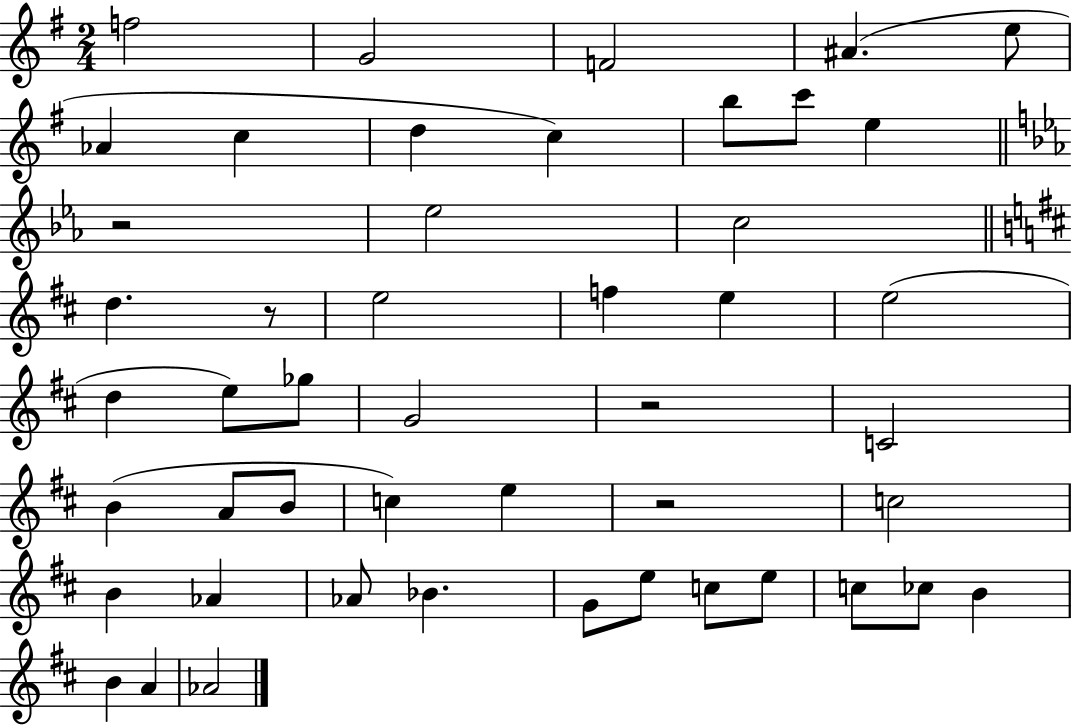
F5/h G4/h F4/h A#4/q. E5/e Ab4/q C5/q D5/q C5/q B5/e C6/e E5/q R/h Eb5/h C5/h D5/q. R/e E5/h F5/q E5/q E5/h D5/q E5/e Gb5/e G4/h R/h C4/h B4/q A4/e B4/e C5/q E5/q R/h C5/h B4/q Ab4/q Ab4/e Bb4/q. G4/e E5/e C5/e E5/e C5/e Cb5/e B4/q B4/q A4/q Ab4/h